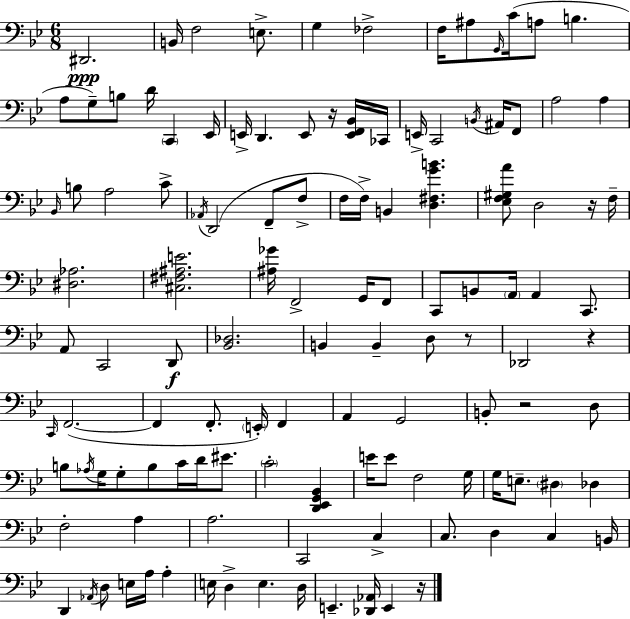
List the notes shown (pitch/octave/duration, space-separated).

D#2/h. B2/s F3/h E3/e. G3/q Fb3/h F3/s A#3/e {G2/s} C4/s A3/e B3/q. A3/e G3/e B3/e D4/s C2/q Eb2/s E2/s D2/q. E2/e R/s [E2,F2,Bb2]/s Cb2/s E2/s C2/h {B2/s} A#2/s F2/e A3/h A3/q {Bb2/s} B3/e A3/h C4/e {Ab2/s} D2/h F2/e F3/e F3/s F3/s B2/q [D3,F#3,G4,B4]/q. [Eb3,F3,G#3,A4]/e D3/h R/s F3/s [D#3,Ab3]/h. [C#3,F#3,A#3,E4]/h. [A#3,Gb4]/s F2/h G2/s F2/e C2/e B2/e A2/s A2/q C2/e. A2/e C2/h D2/e [Bb2,Db3]/h. B2/q B2/q D3/e R/e Db2/h R/q {C2/s} F2/h. F2/q F2/e. E2/s F2/q A2/q G2/h B2/e R/h D3/e B3/e {Ab3/s} G3/s G3/e B3/e C4/s D4/s E#4/e. C4/h [D2,Eb2,G2,Bb2]/q E4/s E4/e F3/h G3/s G3/s E3/e. D#3/q Db3/q F3/h A3/q A3/h. C2/h C3/q C3/e. D3/q C3/q B2/s D2/q {Ab2/s} D3/e E3/s A3/s A3/q E3/s D3/q E3/q. D3/s E2/q. [Db2,Ab2]/s E2/q R/s